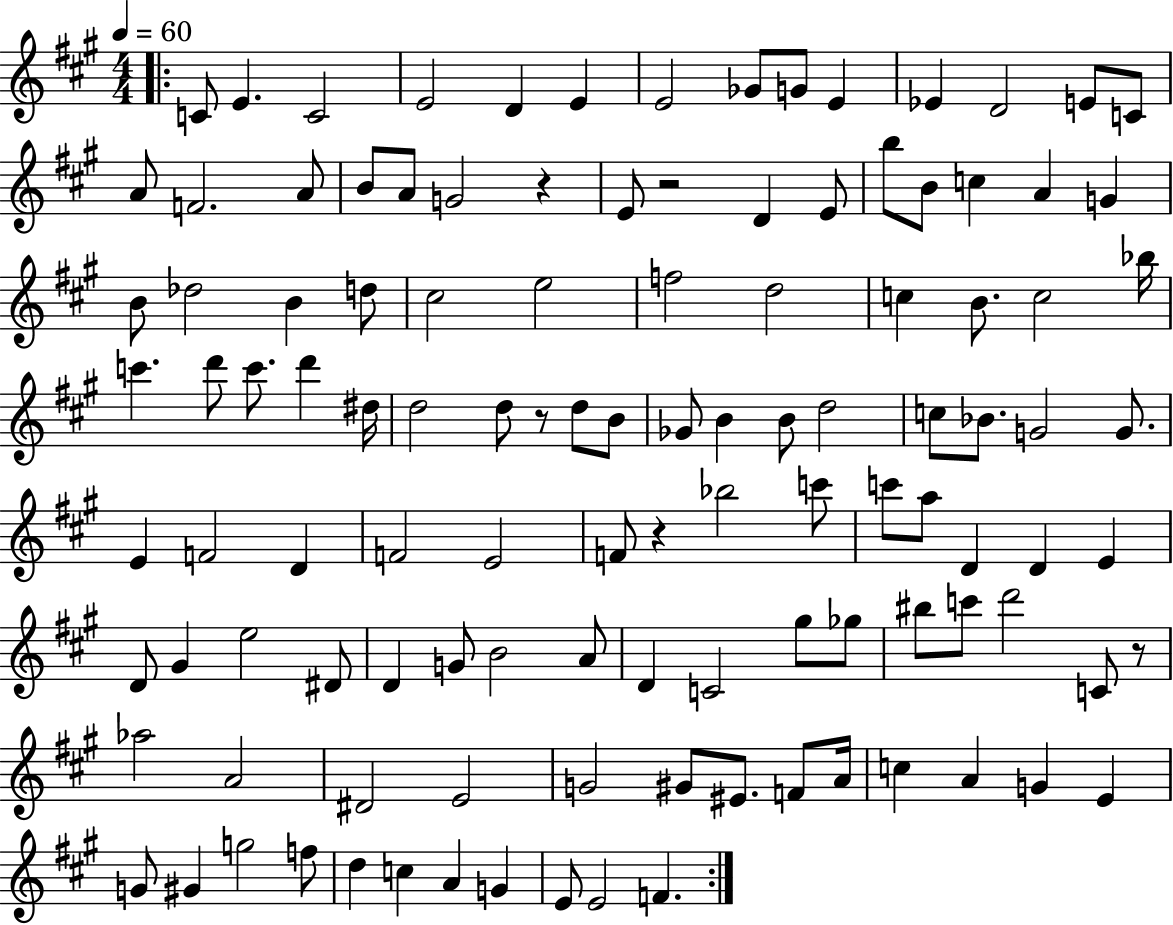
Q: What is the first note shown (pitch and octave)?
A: C4